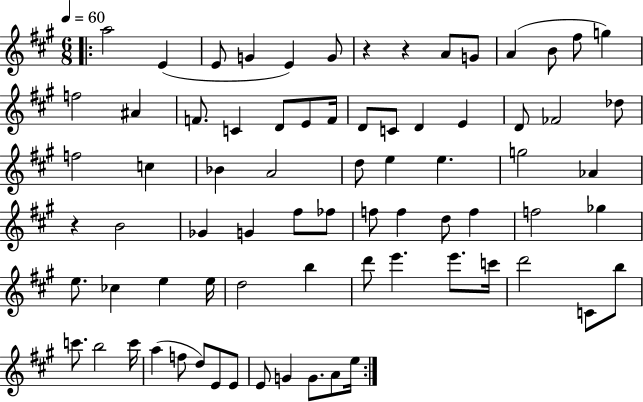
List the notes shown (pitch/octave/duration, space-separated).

A5/h E4/q E4/e G4/q E4/q G4/e R/q R/q A4/e G4/e A4/q B4/e F#5/e G5/q F5/h A#4/q F4/e. C4/q D4/e E4/e F4/s D4/e C4/e D4/q E4/q D4/e Fb4/h Db5/e F5/h C5/q Bb4/q A4/h D5/e E5/q E5/q. G5/h Ab4/q R/q B4/h Gb4/q G4/q F#5/e Fb5/e F5/e F5/q D5/e F5/q F5/h Gb5/q E5/e. Cb5/q E5/q E5/s D5/h B5/q D6/e E6/q. E6/e. C6/s D6/h C4/e B5/e C6/e. B5/h C6/s A5/q F5/e D5/e E4/e E4/e E4/e G4/q G4/e. A4/e E5/s